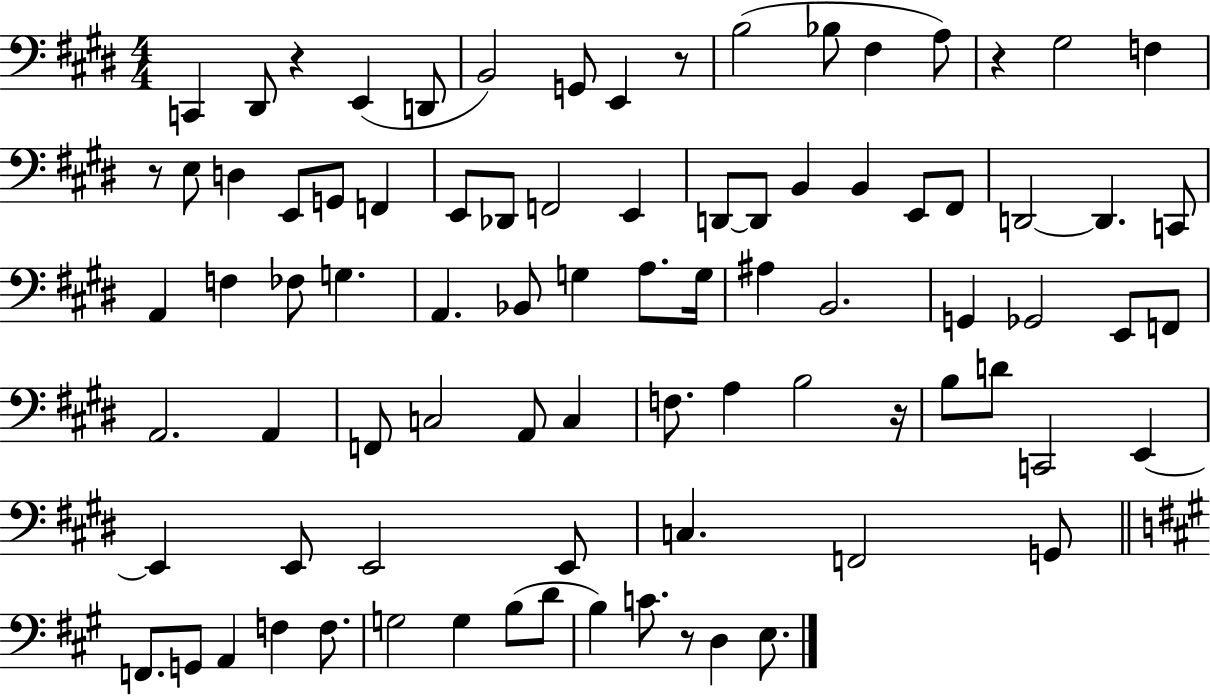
{
  \clef bass
  \numericTimeSignature
  \time 4/4
  \key e \major
  c,4 dis,8 r4 e,4( d,8 | b,2) g,8 e,4 r8 | b2( bes8 fis4 a8) | r4 gis2 f4 | \break r8 e8 d4 e,8 g,8 f,4 | e,8 des,8 f,2 e,4 | d,8~ d,8 b,4 b,4 e,8 fis,8 | d,2~ d,4. c,8 | \break a,4 f4 fes8 g4. | a,4. bes,8 g4 a8. g16 | ais4 b,2. | g,4 ges,2 e,8 f,8 | \break a,2. a,4 | f,8 c2 a,8 c4 | f8. a4 b2 r16 | b8 d'8 c,2 e,4~ | \break e,4 e,8 e,2 e,8 | c4. f,2 g,8 | \bar "||" \break \key a \major f,8. g,8 a,4 f4 f8. | g2 g4 b8( d'8 | b4) c'8. r8 d4 e8. | \bar "|."
}